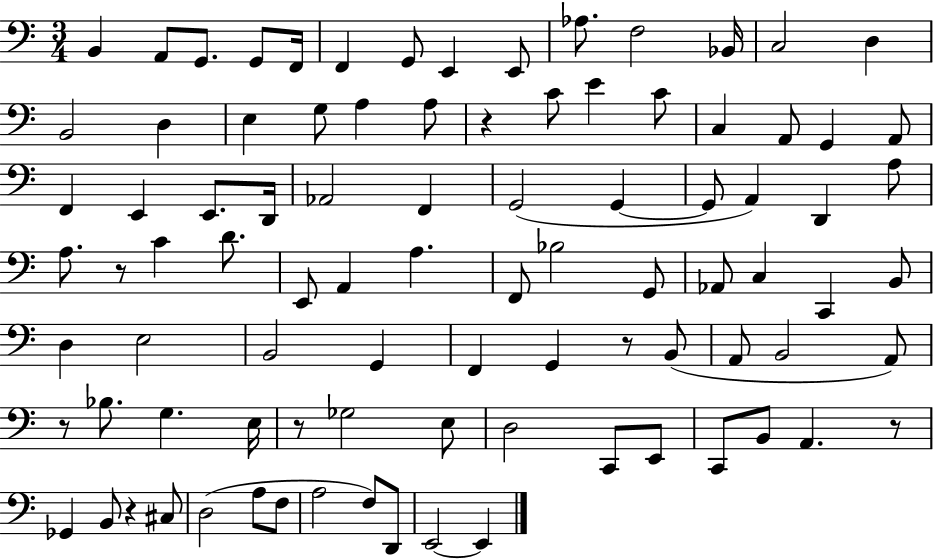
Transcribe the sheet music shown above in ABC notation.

X:1
T:
M:3/4
L:1/8
K:C clef=bass
B,,2 A,, G,,3/2 G,, F,,/2 | F,,2 G,, E,,2 E,, | _A,3/2 F,4 _B,,/2 | C,4 D,2 |
B,,4 D,2 | E,2 G, A,2 A, | z2 C E2 C | C,2 A,, G,,2 A,, |
F,,2 E,,2 E,,3/2 D,,/2 | _A,,4 F,,2 | (G,,4 G,,2- | G,, A,,2) D,,2 A, |
A,3/2 z C2 D3/2 | E,, A,,2 A,3 | F,, _B,4 G,, | _A,, C,2 C,,2 B,, |
D,2 E,4 | B,,4 G,,2 | F,,2 G,,2 z (B,, | A,, B,,4 A,,) |
z _B,3/2 G,3 E,/2 | z _G,4 E, | D,4 C,, E,, | C,, B,, A,,3 z |
_G,,2 B,, z2 ^C, | (D,4 A, F, | A,4 F,) D,, | E,,4- E,,2 |]